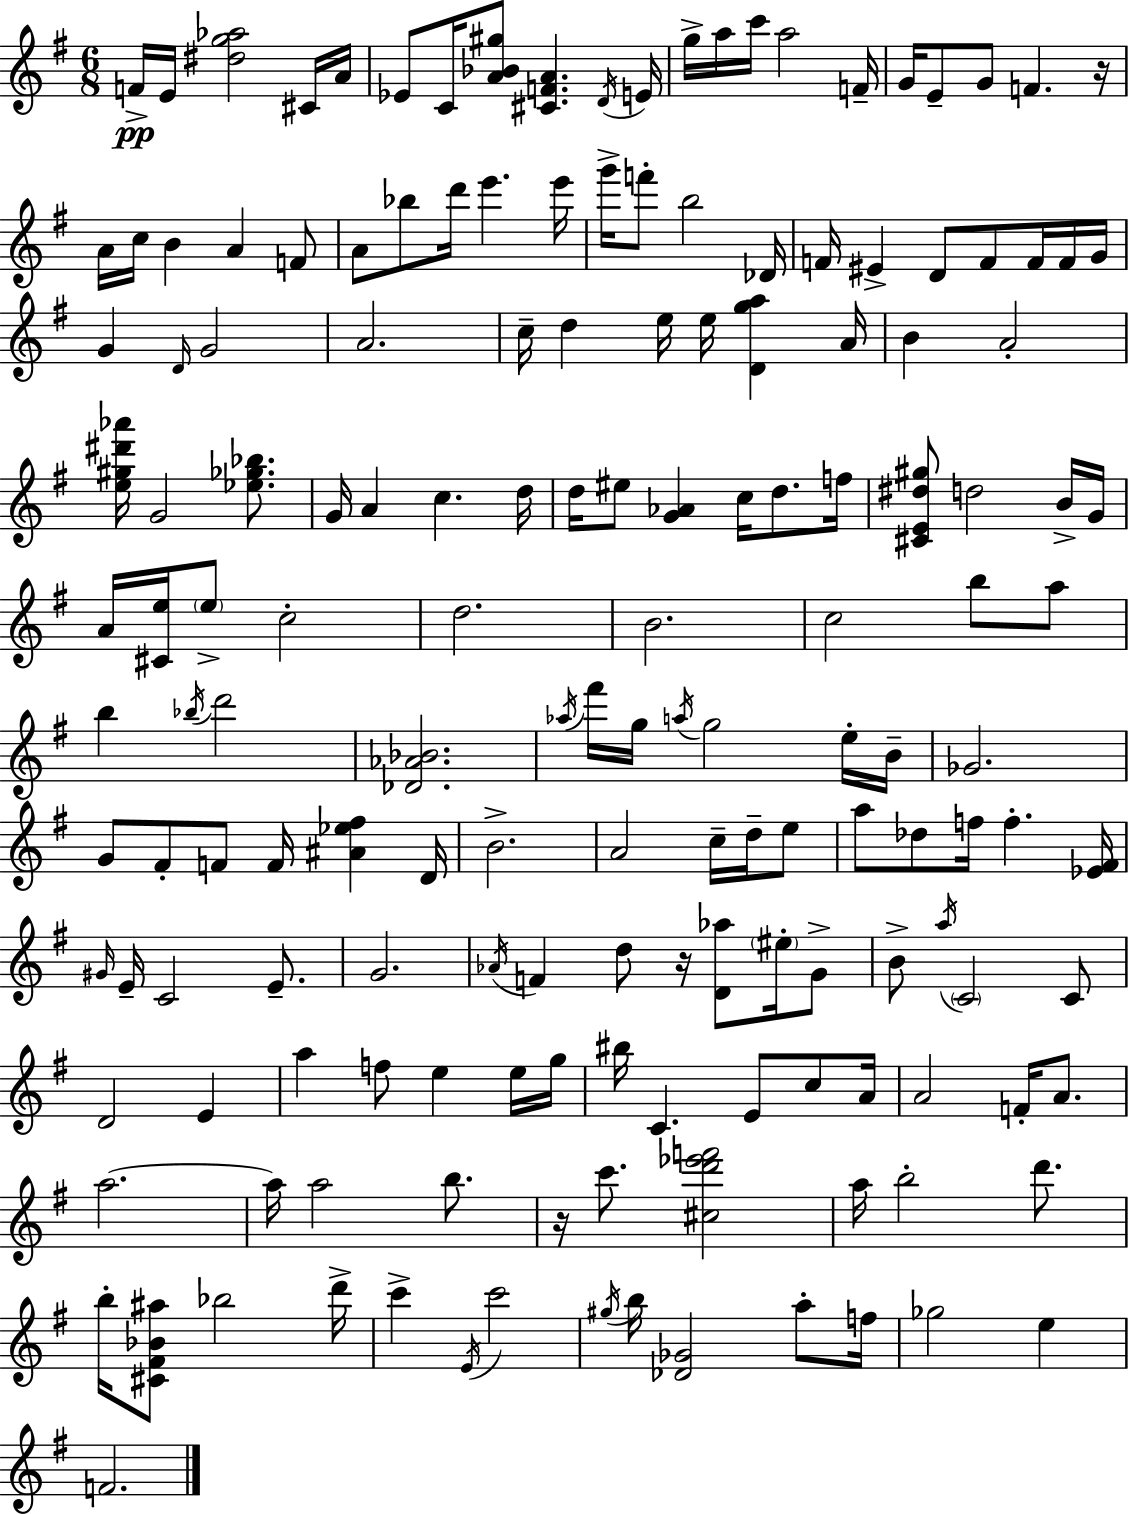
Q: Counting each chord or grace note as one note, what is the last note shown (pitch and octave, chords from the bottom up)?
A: F4